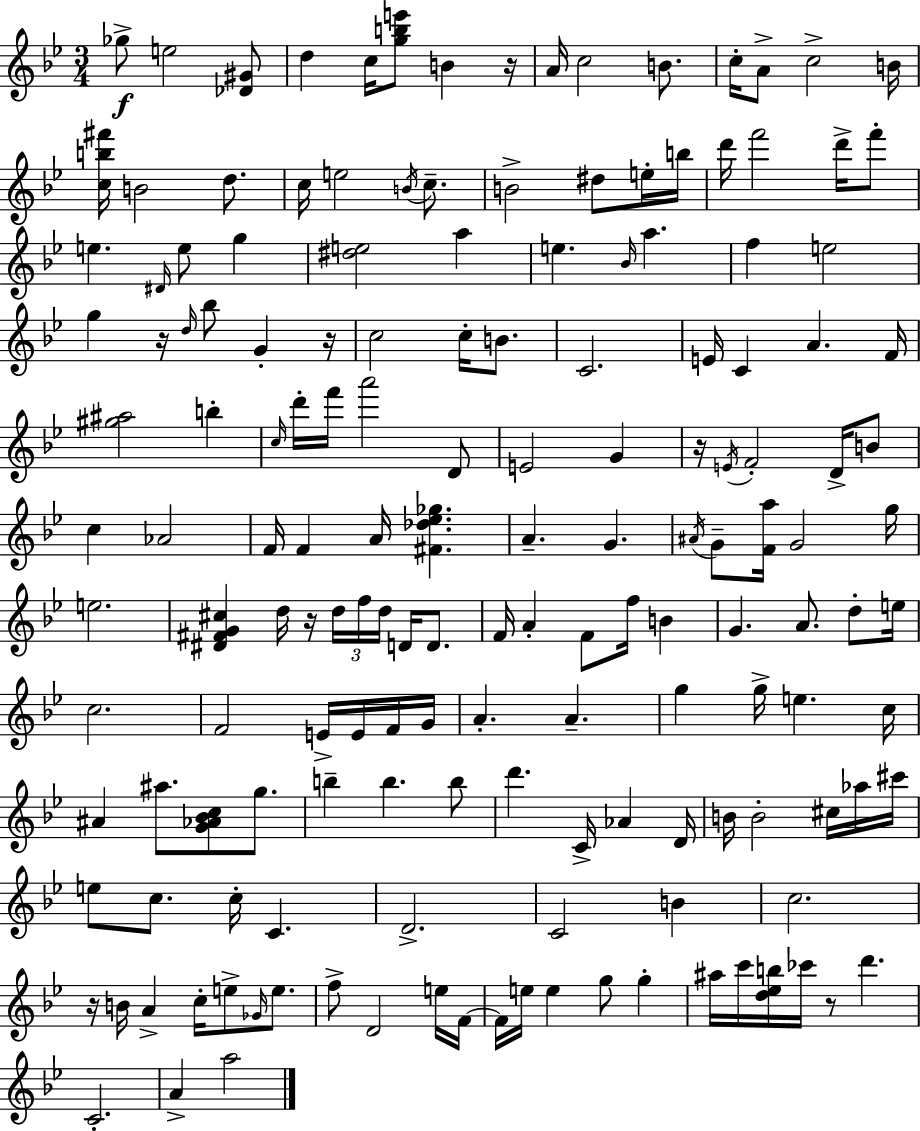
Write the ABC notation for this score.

X:1
T:
M:3/4
L:1/8
K:Gm
!f!!accent!_g =e4 [_D^G] | d2 c/2 [g=b=e'] =B2 z/2 | A/2 c4 =B3/2 | .c/2 !accent!A !accent!c4 =B/2 |
[c=b^f']/2 =B4 d3/2 | c/2 =e4 {/=B/2} !tenuto!c3/2 | !accent!=B4 ^d .=e/2 =b/2 | d'/2 f'4 !accent!d'/2 .f' |
=e3 {^D/2} =e g2 | [^d=e]4 a2 | =e3 {B/2} a3 | f2 =e4 |
g2 z/2 {d/2} b .G2 z/2 | c4 .c/2 =B3/2 | C6 | =E/2 C2 A3 F/2 |
[^g^a]4 .=b2 | {c/2} .d'/2 f'/2 a'4 D | =E4 G2 | z/2 {/=E/2} .F4 !accent!D/2 =B |
c2 _A4 | F/2 F2 A/2 [^F_de_g]3 | !tenuto!A3 G3 | {/^A/2} !tenuto!G [F=a]/2 G4 g/2 |
=e6 | [^D^FG^c]2 =d/2 z/2 (3=d/2 =f/2 =d/2 =D/2 =D3/2 | F/2 .A2 F f/2 =B2 | G3 A3/2 .d =e/2 |
c6 | F4 !accent!=E/2 =E/2 F/2 G/2 | .A3 !tenuto!A3 | g2 !accent!g/2 =e3 c/2 |
^A2 ^a3/2 [G_ABc] g3/2 | !tenuto!=b2 =b3 =b | d'3 !accent!C/2 _A2 D/2 | =B/2 .=B4 ^c/2 _a/2 ^c'/2 |
=e c3/2 .c/2 C3 | !accent!D6 | C4 =B2 | c6 |
z/2 =B/2 !accent!A2 .c/2 !accent!=e {_G/2} =e3/2 | !accent!f D4 =e/2 F/2- | F/2 =e/2 =e2 g .g2 | ^a/2 c'/2 [de=b]/2 _c'/2 z d'3 |
.C6 | !accent!A2 a4 |]